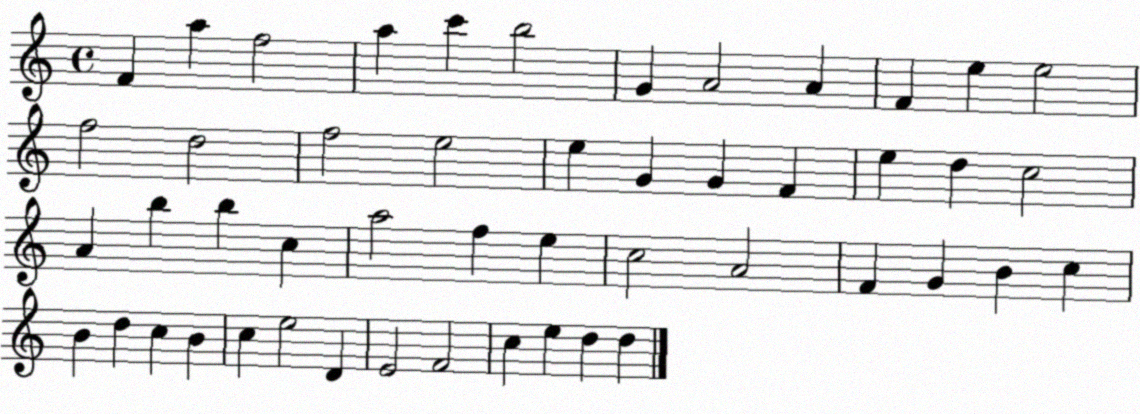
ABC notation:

X:1
T:
M:C
L:1/8
K:C
F2 a2 f4 | a2 c'2 b4 | G2 A4 A2 | F2 e2 e4 |
f4 d4 | f4 e4 | e2 G2 G2 F2 | e2 d2 c4 |
A2 b2 b2 c2 | a4 f2 e2 | c4 A4 | F2 G2 B2 c2 |
B2 d2 c2 B2 | c2 e4 D2 | E4 F4 | c2 e2 d2 d2 |]